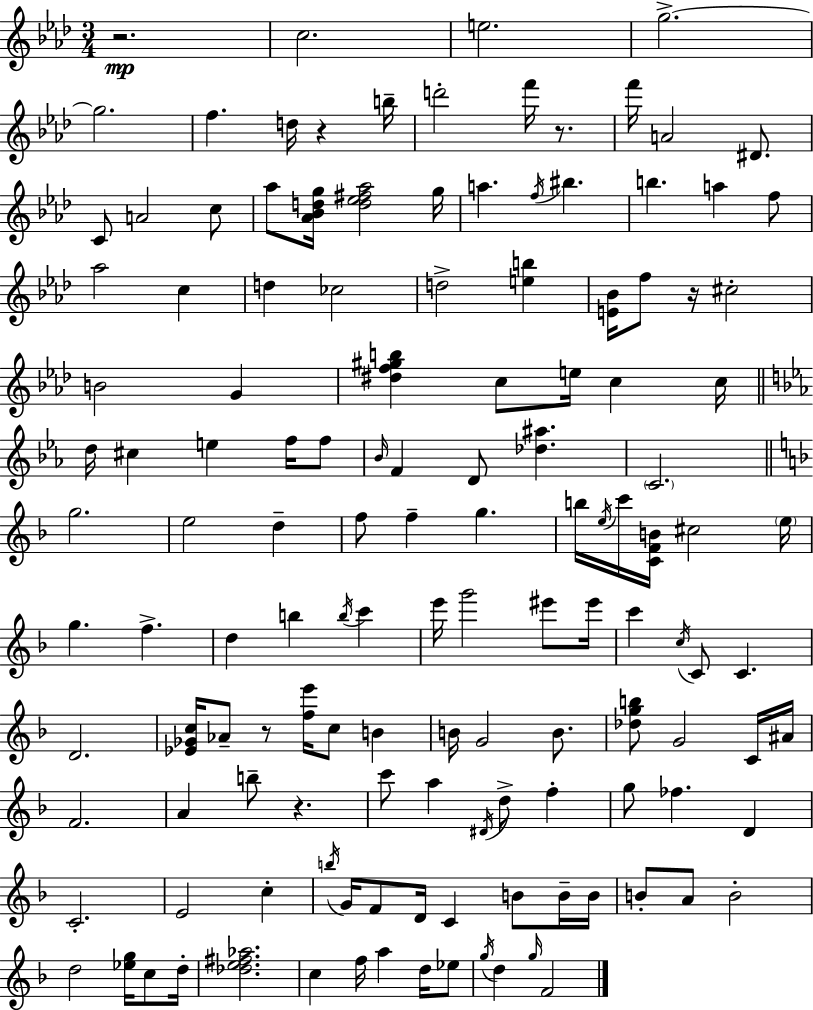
R/h. C5/h. E5/h. G5/h. G5/h. F5/q. D5/s R/q B5/s D6/h F6/s R/e. F6/s A4/h D#4/e. C4/e A4/h C5/e Ab5/e [Ab4,Bb4,D5,G5]/s [D5,Eb5,F#5,Ab5]/h G5/s A5/q. {F5/s} B#5/q. B5/q. A5/q F5/e Ab5/h C5/q D5/q Cb5/h D5/h [E5,B5]/q [E4,Bb4]/s F5/e R/s C#5/h B4/h G4/q [D#5,F5,G#5,B5]/q C5/e E5/s C5/q C5/s D5/s C#5/q E5/q F5/s F5/e {Bb4/s} F4/q D4/e [Db5,A#5]/q. C4/h. G5/h. E5/h D5/q F5/e F5/q G5/q. B5/s {E5/s} C6/s [C4,F4,B4]/s C#5/h E5/s G5/q. F5/q. D5/q B5/q {B5/s} C6/q E6/s G6/h E#6/e E#6/s C6/q {C5/s} C4/e C4/q. D4/h. [Eb4,Gb4,C5]/s Ab4/e R/e [F5,E6]/s C5/e B4/q B4/s G4/h B4/e. [Db5,G5,B5]/e G4/h C4/s A#4/s F4/h. A4/q B5/e R/q. C6/e A5/q {D#4/s} D5/e F5/q G5/e Fb5/q. D4/q C4/h. E4/h C5/q {B5/s} G4/s F4/e D4/s C4/q B4/e B4/s B4/s B4/e A4/e B4/h D5/h [Eb5,G5]/s C5/e D5/s [Db5,E5,F#5,Ab5]/h. C5/q F5/s A5/q D5/s Eb5/e {G5/s} D5/q {G5/s} F4/h